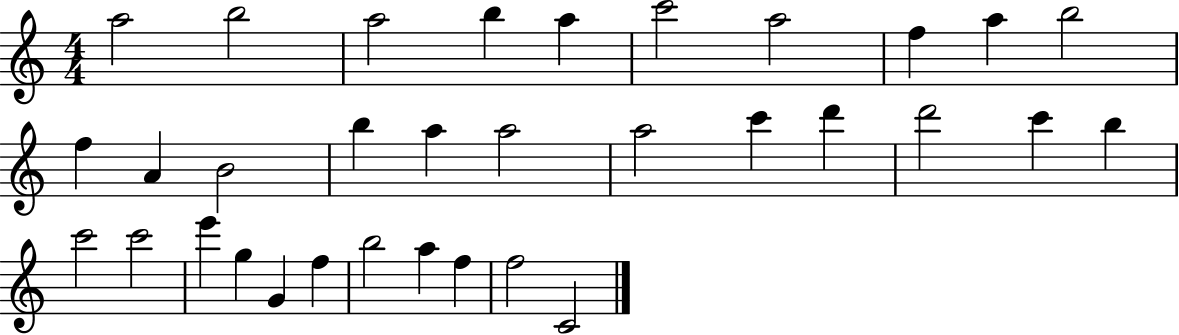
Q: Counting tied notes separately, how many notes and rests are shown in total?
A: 33